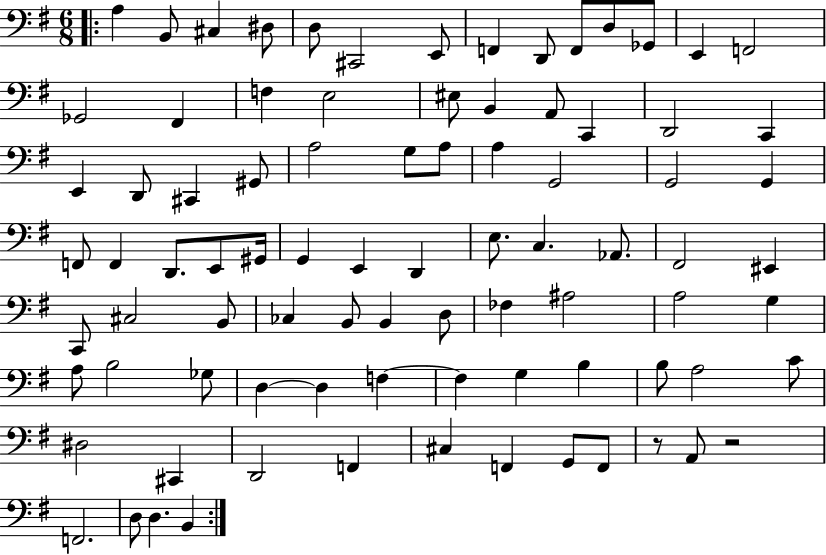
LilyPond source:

{
  \clef bass
  \numericTimeSignature
  \time 6/8
  \key g \major
  \repeat volta 2 { \bar ".|:" a4 b,8 cis4 dis8 | d8 cis,2 e,8 | f,4 d,8 f,8 d8 ges,8 | e,4 f,2 | \break ges,2 fis,4 | f4 e2 | eis8 b,4 a,8 c,4 | d,2 c,4 | \break e,4 d,8 cis,4 gis,8 | a2 g8 a8 | a4 g,2 | g,2 g,4 | \break f,8 f,4 d,8. e,8 gis,16 | g,4 e,4 d,4 | e8. c4. aes,8. | fis,2 eis,4 | \break c,8 cis2 b,8 | ces4 b,8 b,4 d8 | fes4 ais2 | a2 g4 | \break a8 b2 ges8 | d4~ d4 f4~ | f4 g4 b4 | b8 a2 c'8 | \break dis2 cis,4 | d,2 f,4 | cis4 f,4 g,8 f,8 | r8 a,8 r2 | \break f,2. | d8 d4. b,4 | }
}